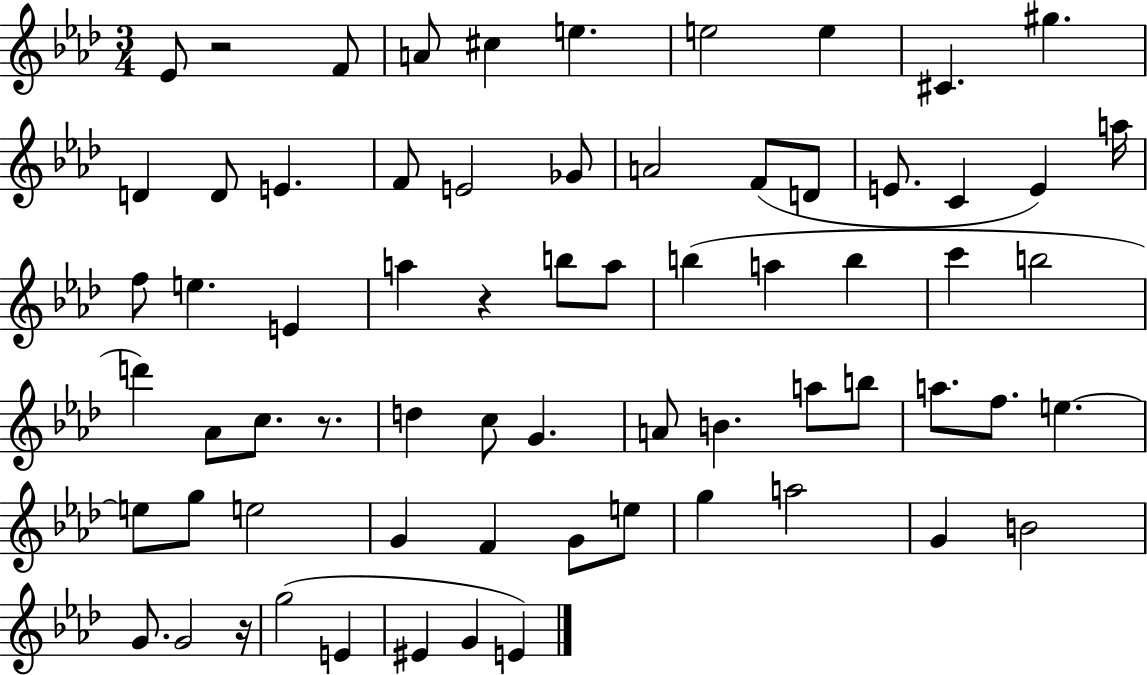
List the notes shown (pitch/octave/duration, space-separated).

Eb4/e R/h F4/e A4/e C#5/q E5/q. E5/h E5/q C#4/q. G#5/q. D4/q D4/e E4/q. F4/e E4/h Gb4/e A4/h F4/e D4/e E4/e. C4/q E4/q A5/s F5/e E5/q. E4/q A5/q R/q B5/e A5/e B5/q A5/q B5/q C6/q B5/h D6/q Ab4/e C5/e. R/e. D5/q C5/e G4/q. A4/e B4/q. A5/e B5/e A5/e. F5/e. E5/q. E5/e G5/e E5/h G4/q F4/q G4/e E5/e G5/q A5/h G4/q B4/h G4/e. G4/h R/s G5/h E4/q E#4/q G4/q E4/q